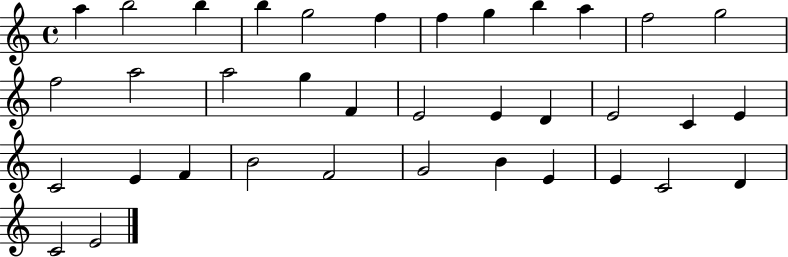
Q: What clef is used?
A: treble